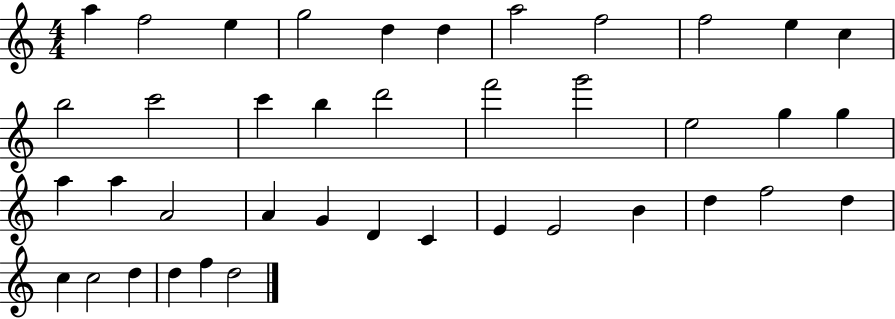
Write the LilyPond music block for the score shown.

{
  \clef treble
  \numericTimeSignature
  \time 4/4
  \key c \major
  a''4 f''2 e''4 | g''2 d''4 d''4 | a''2 f''2 | f''2 e''4 c''4 | \break b''2 c'''2 | c'''4 b''4 d'''2 | f'''2 g'''2 | e''2 g''4 g''4 | \break a''4 a''4 a'2 | a'4 g'4 d'4 c'4 | e'4 e'2 b'4 | d''4 f''2 d''4 | \break c''4 c''2 d''4 | d''4 f''4 d''2 | \bar "|."
}